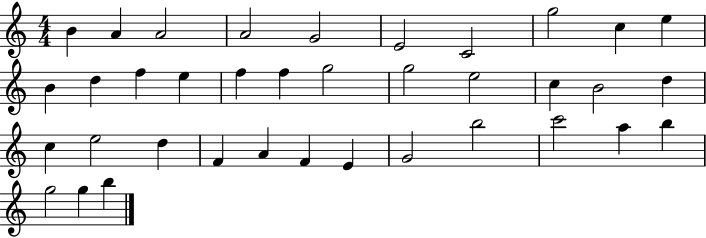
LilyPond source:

{
  \clef treble
  \numericTimeSignature
  \time 4/4
  \key c \major
  b'4 a'4 a'2 | a'2 g'2 | e'2 c'2 | g''2 c''4 e''4 | \break b'4 d''4 f''4 e''4 | f''4 f''4 g''2 | g''2 e''2 | c''4 b'2 d''4 | \break c''4 e''2 d''4 | f'4 a'4 f'4 e'4 | g'2 b''2 | c'''2 a''4 b''4 | \break g''2 g''4 b''4 | \bar "|."
}